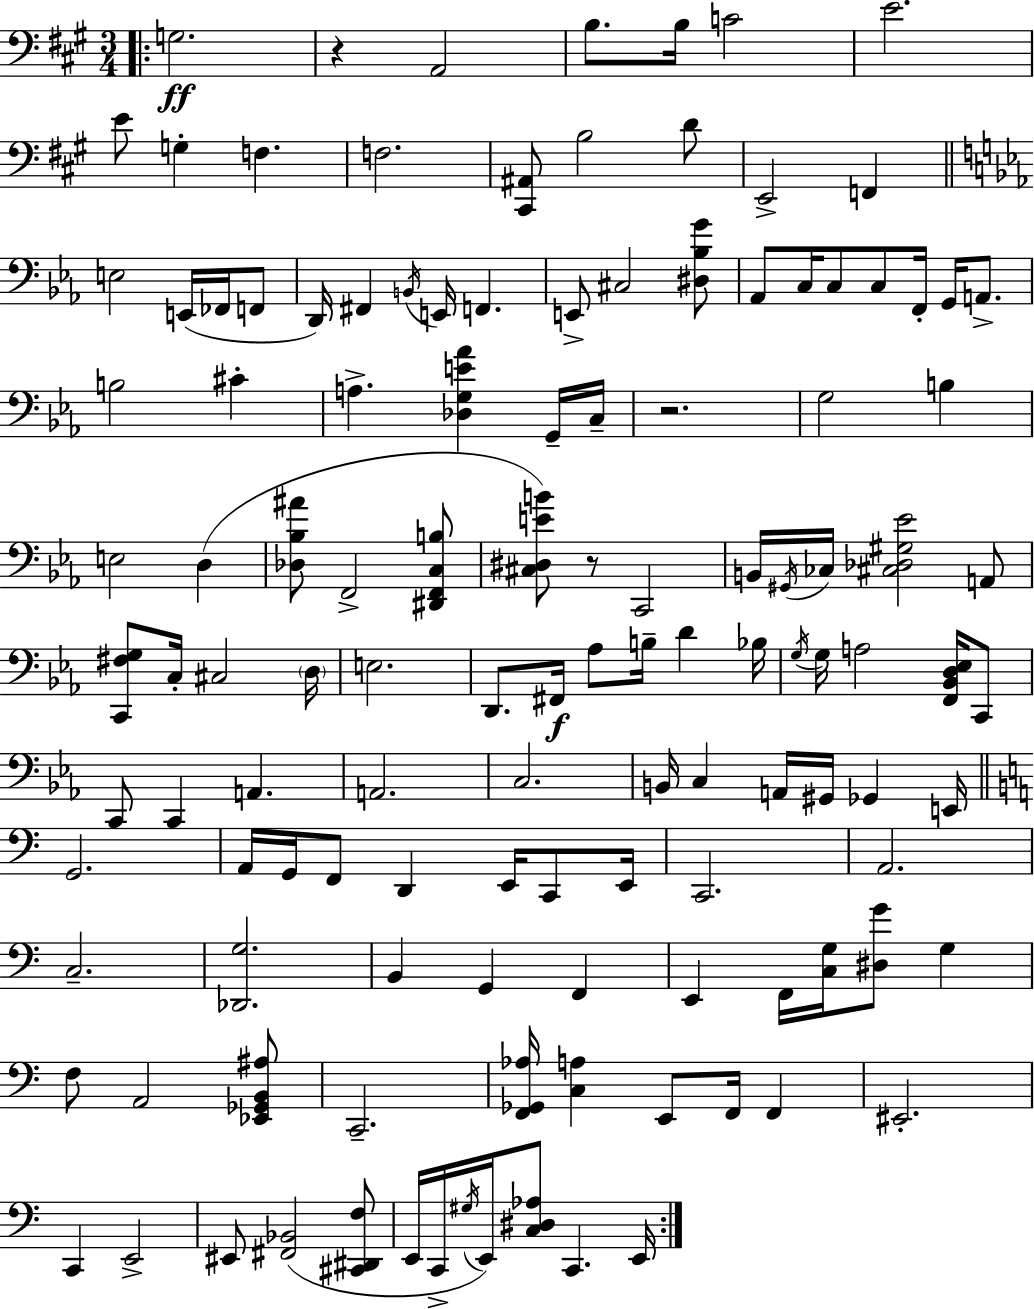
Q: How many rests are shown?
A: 3